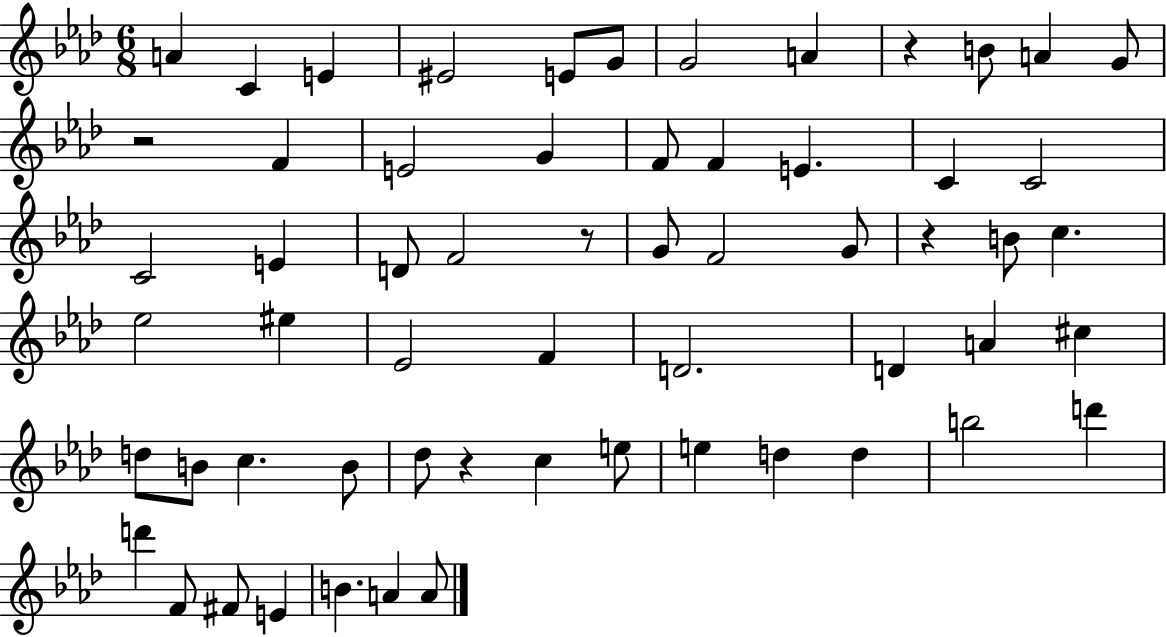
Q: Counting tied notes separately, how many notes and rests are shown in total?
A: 60